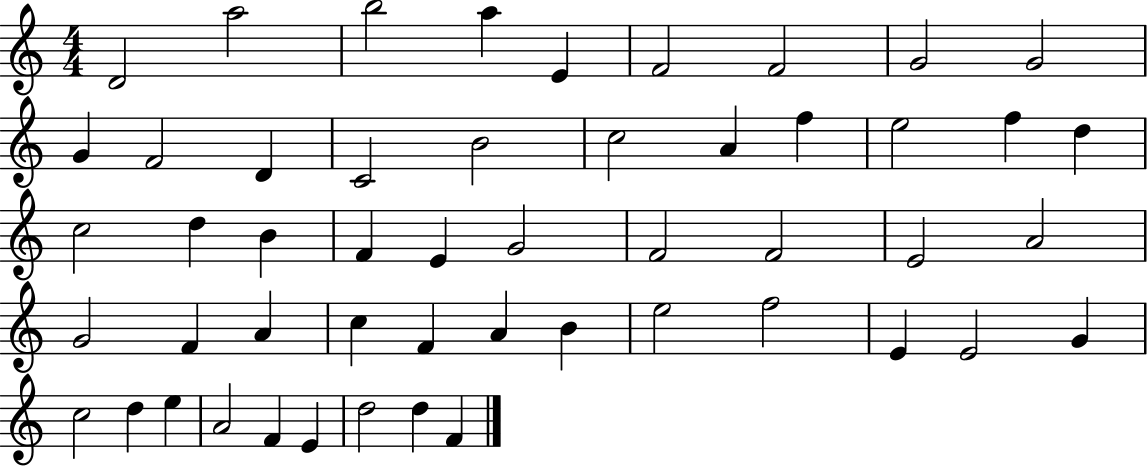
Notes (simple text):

D4/h A5/h B5/h A5/q E4/q F4/h F4/h G4/h G4/h G4/q F4/h D4/q C4/h B4/h C5/h A4/q F5/q E5/h F5/q D5/q C5/h D5/q B4/q F4/q E4/q G4/h F4/h F4/h E4/h A4/h G4/h F4/q A4/q C5/q F4/q A4/q B4/q E5/h F5/h E4/q E4/h G4/q C5/h D5/q E5/q A4/h F4/q E4/q D5/h D5/q F4/q